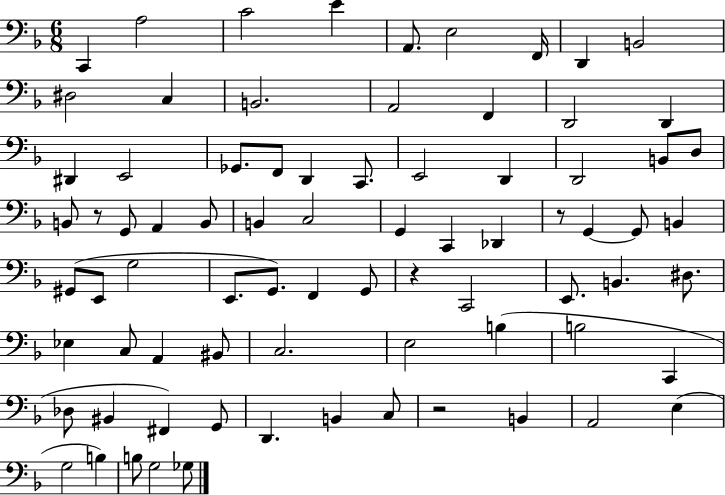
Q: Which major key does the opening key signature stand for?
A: F major